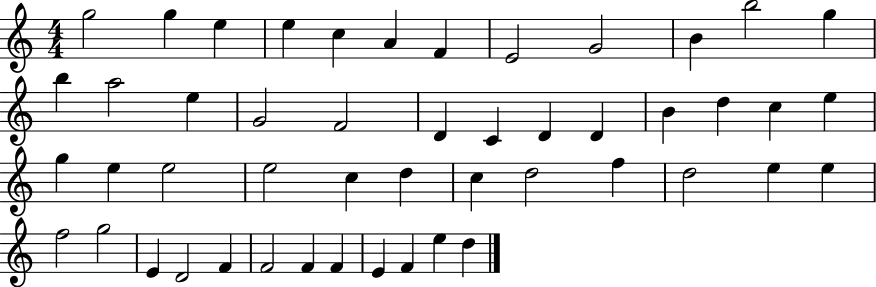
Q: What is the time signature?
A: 4/4